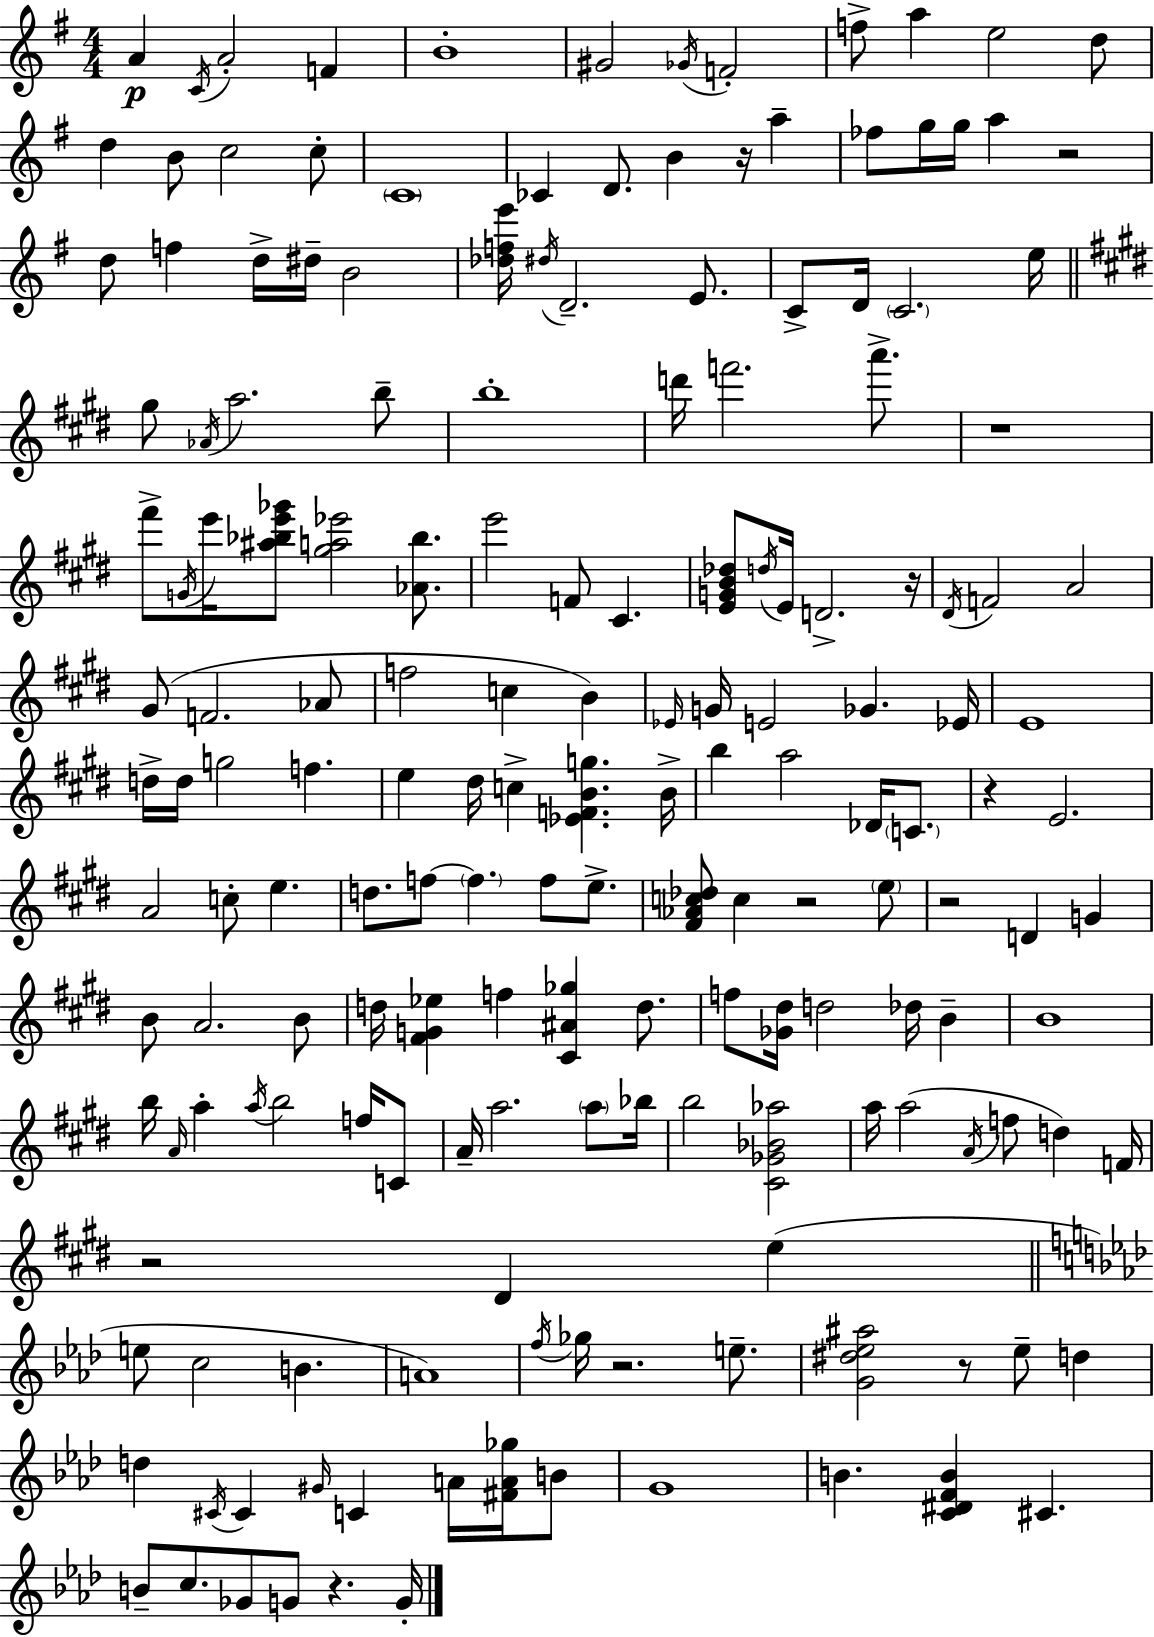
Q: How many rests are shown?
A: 11